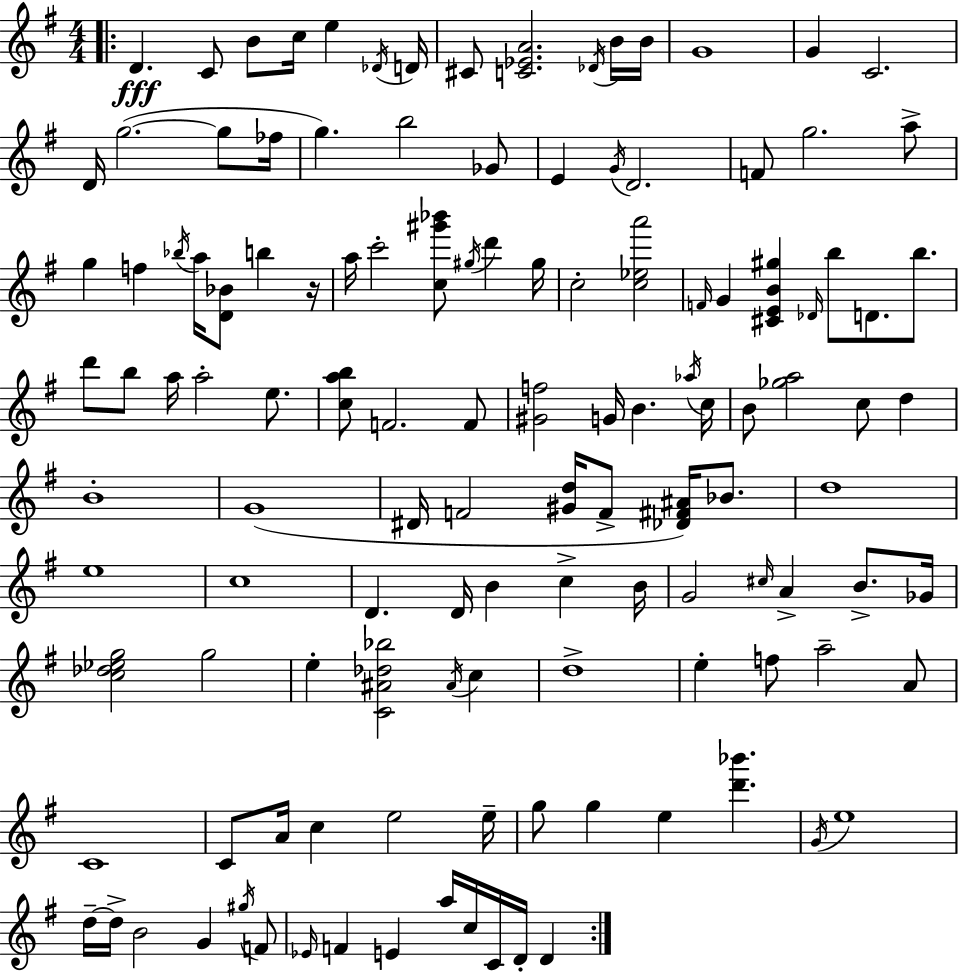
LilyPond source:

{
  \clef treble
  \numericTimeSignature
  \time 4/4
  \key g \major
  \repeat volta 2 { \bar ".|:" d'4.\fff c'8 b'8 c''16 e''4 \acciaccatura { des'16 } d'16 | cis'8 <c' ees' a'>2. \acciaccatura { des'16 } b'16 b'16 | g'1 | g'4 c'2. | \break d'16 g''2.~( g''8 fes''16 | g''4.) b''2 ges'8 | e'4 \acciaccatura { g'16 } d'2. | f'8 g''2. a''8-> | \break g''4 f''4 \acciaccatura { bes''16 } a''16 <d' bes'>8 b''4 r16 | a''16 c'''2-. <c'' gis''' bes'''>8 \acciaccatura { gis''16 } d'''4 gis''16 | c''2-. <c'' ees'' a'''>2 | \grace { f'16 } g'4 <cis' e' b' gis''>4 \grace { des'16 } b''8 d'8. b''8. | \break d'''8 b''8 a''16 a''2-. e''8. | <c'' a'' b''>8 f'2. f'8 | <gis' f''>2 g'16 b'4. \acciaccatura { aes''16 } c''16 | b'8 <ges'' a''>2 c''8 d''4 | \break b'1-. | g'1( | dis'16 f'2 <gis' d''>16 f'8-> <des' fis' ais'>16) bes'8. | d''1 | \break e''1 | c''1 | d'4. d'16 b'4 c''4-> b'16 | g'2 \grace { cis''16 } a'4-> b'8.-> ges'16 | \break <c'' des'' ees'' g''>2 g''2 | e''4-. <c' ais' des'' bes''>2 \acciaccatura { ais'16 } c''4 | d''1-> | e''4-. f''8 a''2-- a'8 | \break c'1 | c'8 a'16 c''4 e''2 e''16-- | g''8 g''4 e''4 <d''' bes'''>4. | \acciaccatura { g'16 } e''1 | \break d''16--~ d''16-> b'2 g'4 \acciaccatura { gis''16 } f'8 | \grace { ees'16 } f'4 e'4 a''16 c''16 c'16 d'16-. d'4 | }
}